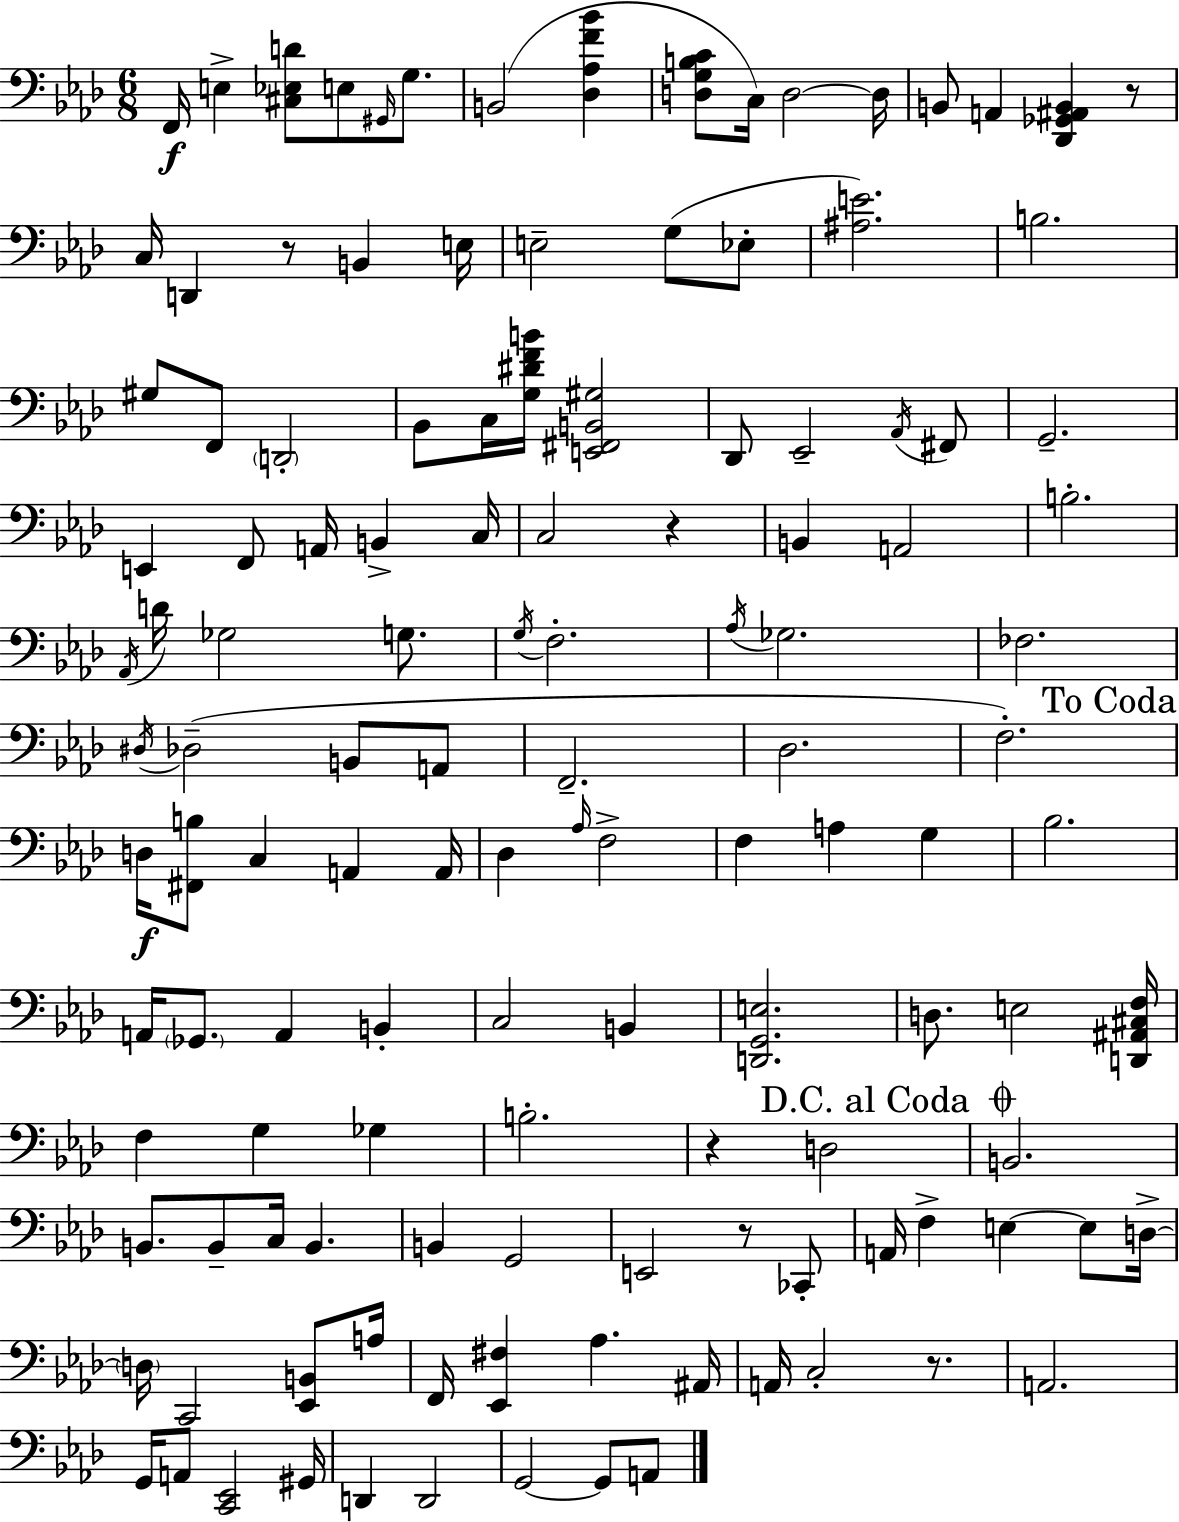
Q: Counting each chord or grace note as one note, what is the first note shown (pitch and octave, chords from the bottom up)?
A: F2